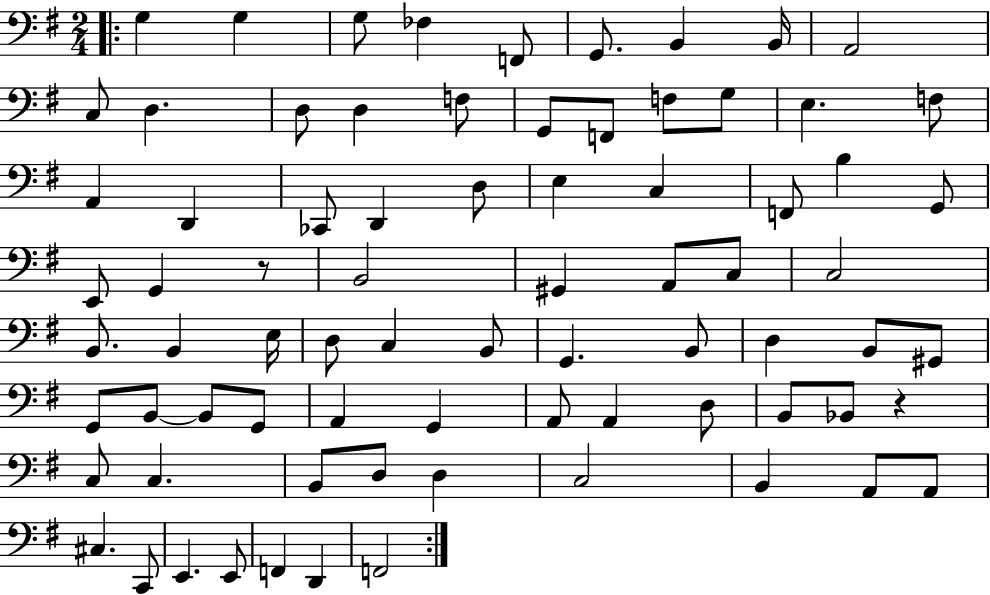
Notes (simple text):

G3/q G3/q G3/e Fb3/q F2/e G2/e. B2/q B2/s A2/h C3/e D3/q. D3/e D3/q F3/e G2/e F2/e F3/e G3/e E3/q. F3/e A2/q D2/q Cb2/e D2/q D3/e E3/q C3/q F2/e B3/q G2/e E2/e G2/q R/e B2/h G#2/q A2/e C3/e C3/h B2/e. B2/q E3/s D3/e C3/q B2/e G2/q. B2/e D3/q B2/e G#2/e G2/e B2/e B2/e G2/e A2/q G2/q A2/e A2/q D3/e B2/e Bb2/e R/q C3/e C3/q. B2/e D3/e D3/q C3/h B2/q A2/e A2/e C#3/q. C2/e E2/q. E2/e F2/q D2/q F2/h